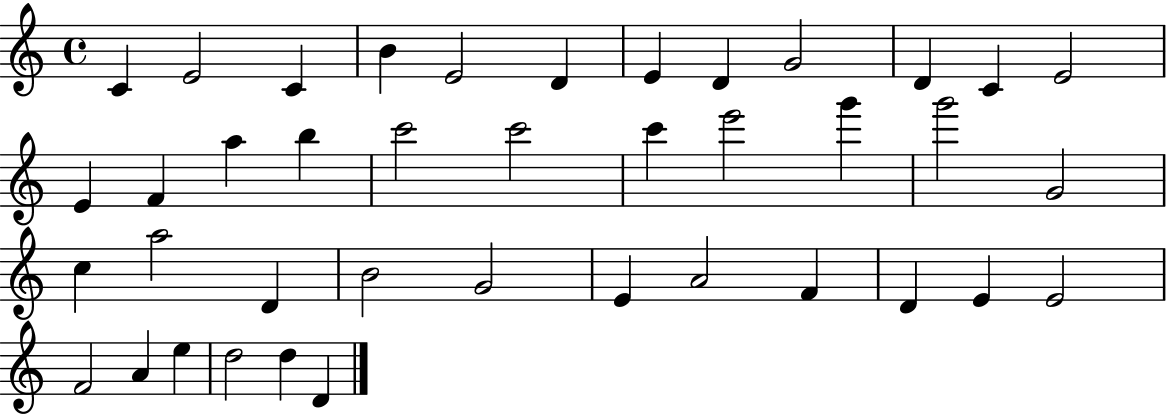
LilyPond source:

{
  \clef treble
  \time 4/4
  \defaultTimeSignature
  \key c \major
  c'4 e'2 c'4 | b'4 e'2 d'4 | e'4 d'4 g'2 | d'4 c'4 e'2 | \break e'4 f'4 a''4 b''4 | c'''2 c'''2 | c'''4 e'''2 g'''4 | g'''2 g'2 | \break c''4 a''2 d'4 | b'2 g'2 | e'4 a'2 f'4 | d'4 e'4 e'2 | \break f'2 a'4 e''4 | d''2 d''4 d'4 | \bar "|."
}